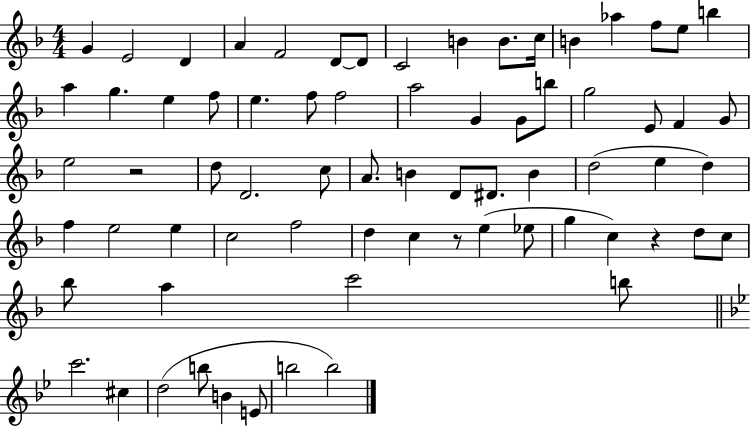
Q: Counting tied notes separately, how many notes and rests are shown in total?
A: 71